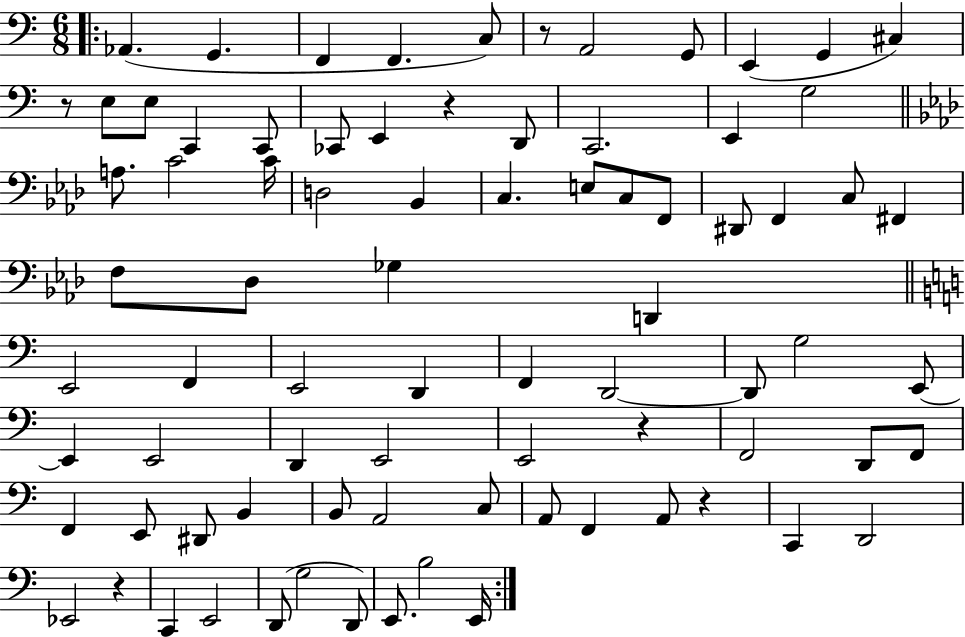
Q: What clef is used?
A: bass